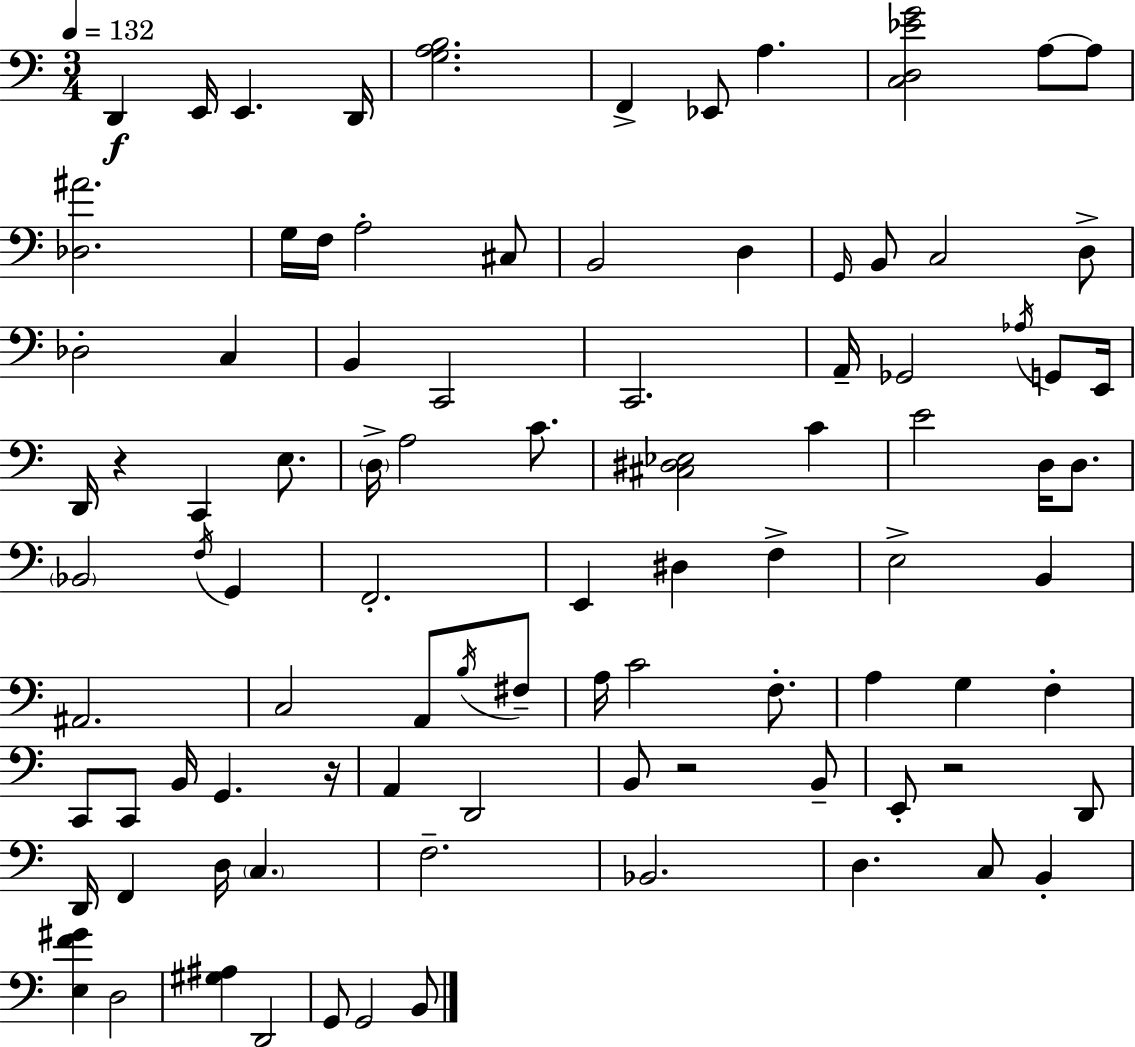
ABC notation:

X:1
T:
M:3/4
L:1/8
Q:1/4=132
K:C clef=bass
!f!D,,2 E,,/2 E,,3 D,,/2 | [G,A,B,]6 | !accent!F,,2 _E,, A,3 | [C,D,_EG]4 A,- A, |
[_D,^A]6 | G,/2 F,/2 .A,4 ^C, | B,,4 D,2 | {G,,/2} B,, C,4 !accent!D, |
._D,4 C,2 | B,,2 C,,4 | C,,6 | !tenuto!A,,/2 _G,,4 {/_A,/2} =G,, E,,/2 |
D,,/2 z2 C,,2 E,3/2 | !accent!D,/2 A,4 C3/2 | [^C,^D,_E,]4 =C2 | E4 D,/2 D,3/2 |
_B,,4 {/F,/2} G,,2 | .F,,6 | E,,2 ^D,2 !accent!F,2 | !accent!E,4 B,,2 |
^A,,6 | C,4 A,, {/B,/2} !tenuto!^F, | A,/2 C4 .F,3/2 | A,2 G,2 .F,2 |
C,, C,, B,,/2 G,,3 z/2 | A,,2 D,,4 | B,, z4 !tenuto!B,, | .E,, z4 D,, |
D,,/2 F,,2 D,/2 C,3 | !tenuto!F,6 | _B,,6 | D,3 C, .B,,2 |
[E,F^G]2 D,4 | [^G,^A,]2 D,,4 | G,, G,,4 B,, |]